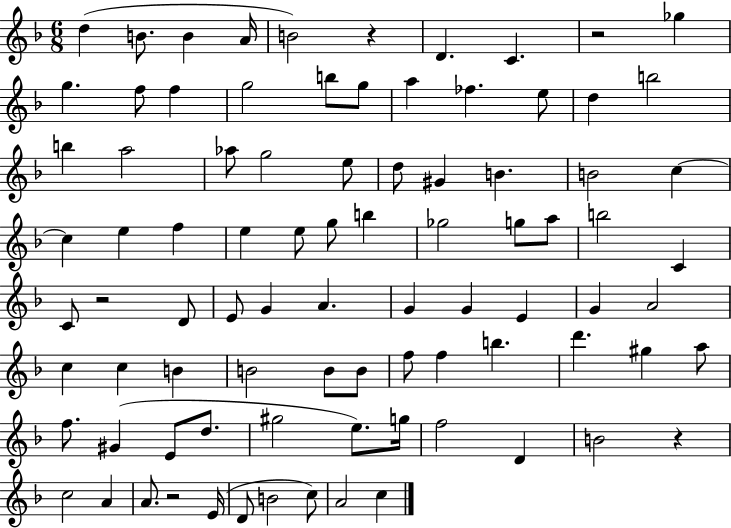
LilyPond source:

{
  \clef treble
  \numericTimeSignature
  \time 6/8
  \key f \major
  d''4( b'8. b'4 a'16 | b'2) r4 | d'4. c'4. | r2 ges''4 | \break g''4. f''8 f''4 | g''2 b''8 g''8 | a''4 fes''4. e''8 | d''4 b''2 | \break b''4 a''2 | aes''8 g''2 e''8 | d''8 gis'4 b'4. | b'2 c''4~ | \break c''4 e''4 f''4 | e''4 e''8 g''8 b''4 | ges''2 g''8 a''8 | b''2 c'4 | \break c'8 r2 d'8 | e'8 g'4 a'4. | g'4 g'4 e'4 | g'4 a'2 | \break c''4 c''4 b'4 | b'2 b'8 b'8 | f''8 f''4 b''4. | d'''4. gis''4 a''8 | \break f''8. gis'4( e'8 d''8. | gis''2 e''8.) g''16 | f''2 d'4 | b'2 r4 | \break c''2 a'4 | a'8. r2 e'16( | d'8 b'2 c''8) | a'2 c''4 | \break \bar "|."
}